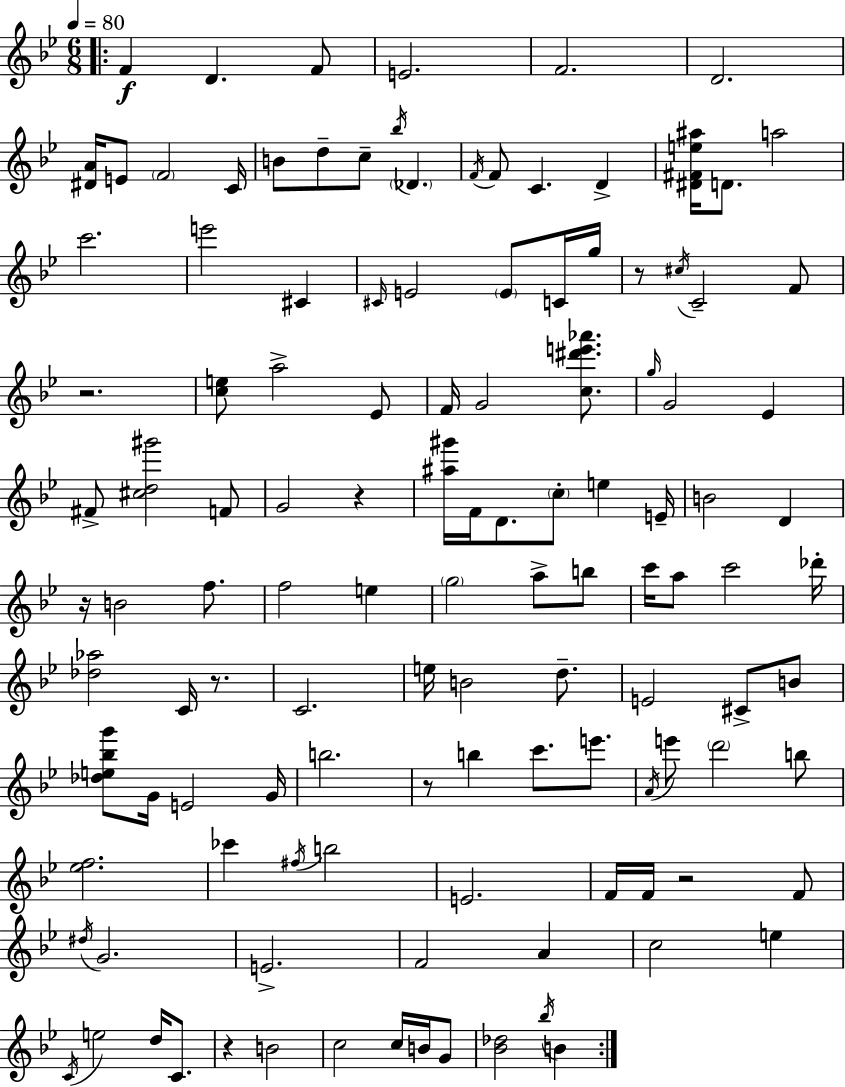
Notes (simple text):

F4/q D4/q. F4/e E4/h. F4/h. D4/h. [D#4,A4]/s E4/e F4/h C4/s B4/e D5/e C5/e {Bb5/s} Db4/q. {F4/s} F4/e C4/q. D4/q [D#4,F#4,E5,A#5]/s D4/e. A5/h C6/h. E6/h C#4/q {C#4/s} E4/h E4/e C4/s G5/s R/e {C#5/s} C4/h F4/e R/h. [C5,E5]/e A5/h Eb4/e F4/s G4/h [C5,D#6,E6,Ab6]/e. {G5/s} G4/h Eb4/q F#4/e [C#5,D5,G#6]/h F4/e G4/h R/q [A#5,G#6]/s F4/s D4/e. C5/e E5/q E4/s B4/h D4/q R/s B4/h F5/e. F5/h E5/q G5/h A5/e B5/e C6/s A5/e C6/h Db6/s [Db5,Ab5]/h C4/s R/e. C4/h. E5/s B4/h D5/e. E4/h C#4/e B4/e [Db5,E5,Bb5,G6]/e G4/s E4/h G4/s B5/h. R/e B5/q C6/e. E6/e. {A4/s} E6/e D6/h B5/e [Eb5,F5]/h. Cb6/q {F#5/s} B5/h E4/h. F4/s F4/s R/h F4/e {D#5/s} G4/h. E4/h. F4/h A4/q C5/h E5/q {C4/s} E5/h D5/s C4/e. R/q B4/h C5/h C5/s B4/s G4/e [Bb4,Db5]/h {Bb5/s} B4/q